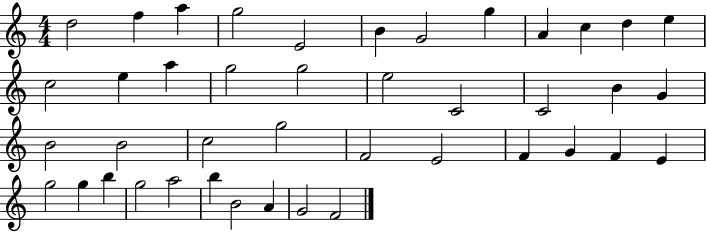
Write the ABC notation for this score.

X:1
T:
M:4/4
L:1/8
K:C
d4 f2 a2 | g4 E4 | B2 G4 g2 | A2 c2 d2 e2 |
c4 e2 a2 | g4 g4 | e4 C4 | C4 B2 G2 |
B4 B4 | c4 g4 | F4 E4 | F2 G2 F2 E2 |
g4 g2 b2 | g4 a4 | b2 B4 A2 | G4 F4 |]